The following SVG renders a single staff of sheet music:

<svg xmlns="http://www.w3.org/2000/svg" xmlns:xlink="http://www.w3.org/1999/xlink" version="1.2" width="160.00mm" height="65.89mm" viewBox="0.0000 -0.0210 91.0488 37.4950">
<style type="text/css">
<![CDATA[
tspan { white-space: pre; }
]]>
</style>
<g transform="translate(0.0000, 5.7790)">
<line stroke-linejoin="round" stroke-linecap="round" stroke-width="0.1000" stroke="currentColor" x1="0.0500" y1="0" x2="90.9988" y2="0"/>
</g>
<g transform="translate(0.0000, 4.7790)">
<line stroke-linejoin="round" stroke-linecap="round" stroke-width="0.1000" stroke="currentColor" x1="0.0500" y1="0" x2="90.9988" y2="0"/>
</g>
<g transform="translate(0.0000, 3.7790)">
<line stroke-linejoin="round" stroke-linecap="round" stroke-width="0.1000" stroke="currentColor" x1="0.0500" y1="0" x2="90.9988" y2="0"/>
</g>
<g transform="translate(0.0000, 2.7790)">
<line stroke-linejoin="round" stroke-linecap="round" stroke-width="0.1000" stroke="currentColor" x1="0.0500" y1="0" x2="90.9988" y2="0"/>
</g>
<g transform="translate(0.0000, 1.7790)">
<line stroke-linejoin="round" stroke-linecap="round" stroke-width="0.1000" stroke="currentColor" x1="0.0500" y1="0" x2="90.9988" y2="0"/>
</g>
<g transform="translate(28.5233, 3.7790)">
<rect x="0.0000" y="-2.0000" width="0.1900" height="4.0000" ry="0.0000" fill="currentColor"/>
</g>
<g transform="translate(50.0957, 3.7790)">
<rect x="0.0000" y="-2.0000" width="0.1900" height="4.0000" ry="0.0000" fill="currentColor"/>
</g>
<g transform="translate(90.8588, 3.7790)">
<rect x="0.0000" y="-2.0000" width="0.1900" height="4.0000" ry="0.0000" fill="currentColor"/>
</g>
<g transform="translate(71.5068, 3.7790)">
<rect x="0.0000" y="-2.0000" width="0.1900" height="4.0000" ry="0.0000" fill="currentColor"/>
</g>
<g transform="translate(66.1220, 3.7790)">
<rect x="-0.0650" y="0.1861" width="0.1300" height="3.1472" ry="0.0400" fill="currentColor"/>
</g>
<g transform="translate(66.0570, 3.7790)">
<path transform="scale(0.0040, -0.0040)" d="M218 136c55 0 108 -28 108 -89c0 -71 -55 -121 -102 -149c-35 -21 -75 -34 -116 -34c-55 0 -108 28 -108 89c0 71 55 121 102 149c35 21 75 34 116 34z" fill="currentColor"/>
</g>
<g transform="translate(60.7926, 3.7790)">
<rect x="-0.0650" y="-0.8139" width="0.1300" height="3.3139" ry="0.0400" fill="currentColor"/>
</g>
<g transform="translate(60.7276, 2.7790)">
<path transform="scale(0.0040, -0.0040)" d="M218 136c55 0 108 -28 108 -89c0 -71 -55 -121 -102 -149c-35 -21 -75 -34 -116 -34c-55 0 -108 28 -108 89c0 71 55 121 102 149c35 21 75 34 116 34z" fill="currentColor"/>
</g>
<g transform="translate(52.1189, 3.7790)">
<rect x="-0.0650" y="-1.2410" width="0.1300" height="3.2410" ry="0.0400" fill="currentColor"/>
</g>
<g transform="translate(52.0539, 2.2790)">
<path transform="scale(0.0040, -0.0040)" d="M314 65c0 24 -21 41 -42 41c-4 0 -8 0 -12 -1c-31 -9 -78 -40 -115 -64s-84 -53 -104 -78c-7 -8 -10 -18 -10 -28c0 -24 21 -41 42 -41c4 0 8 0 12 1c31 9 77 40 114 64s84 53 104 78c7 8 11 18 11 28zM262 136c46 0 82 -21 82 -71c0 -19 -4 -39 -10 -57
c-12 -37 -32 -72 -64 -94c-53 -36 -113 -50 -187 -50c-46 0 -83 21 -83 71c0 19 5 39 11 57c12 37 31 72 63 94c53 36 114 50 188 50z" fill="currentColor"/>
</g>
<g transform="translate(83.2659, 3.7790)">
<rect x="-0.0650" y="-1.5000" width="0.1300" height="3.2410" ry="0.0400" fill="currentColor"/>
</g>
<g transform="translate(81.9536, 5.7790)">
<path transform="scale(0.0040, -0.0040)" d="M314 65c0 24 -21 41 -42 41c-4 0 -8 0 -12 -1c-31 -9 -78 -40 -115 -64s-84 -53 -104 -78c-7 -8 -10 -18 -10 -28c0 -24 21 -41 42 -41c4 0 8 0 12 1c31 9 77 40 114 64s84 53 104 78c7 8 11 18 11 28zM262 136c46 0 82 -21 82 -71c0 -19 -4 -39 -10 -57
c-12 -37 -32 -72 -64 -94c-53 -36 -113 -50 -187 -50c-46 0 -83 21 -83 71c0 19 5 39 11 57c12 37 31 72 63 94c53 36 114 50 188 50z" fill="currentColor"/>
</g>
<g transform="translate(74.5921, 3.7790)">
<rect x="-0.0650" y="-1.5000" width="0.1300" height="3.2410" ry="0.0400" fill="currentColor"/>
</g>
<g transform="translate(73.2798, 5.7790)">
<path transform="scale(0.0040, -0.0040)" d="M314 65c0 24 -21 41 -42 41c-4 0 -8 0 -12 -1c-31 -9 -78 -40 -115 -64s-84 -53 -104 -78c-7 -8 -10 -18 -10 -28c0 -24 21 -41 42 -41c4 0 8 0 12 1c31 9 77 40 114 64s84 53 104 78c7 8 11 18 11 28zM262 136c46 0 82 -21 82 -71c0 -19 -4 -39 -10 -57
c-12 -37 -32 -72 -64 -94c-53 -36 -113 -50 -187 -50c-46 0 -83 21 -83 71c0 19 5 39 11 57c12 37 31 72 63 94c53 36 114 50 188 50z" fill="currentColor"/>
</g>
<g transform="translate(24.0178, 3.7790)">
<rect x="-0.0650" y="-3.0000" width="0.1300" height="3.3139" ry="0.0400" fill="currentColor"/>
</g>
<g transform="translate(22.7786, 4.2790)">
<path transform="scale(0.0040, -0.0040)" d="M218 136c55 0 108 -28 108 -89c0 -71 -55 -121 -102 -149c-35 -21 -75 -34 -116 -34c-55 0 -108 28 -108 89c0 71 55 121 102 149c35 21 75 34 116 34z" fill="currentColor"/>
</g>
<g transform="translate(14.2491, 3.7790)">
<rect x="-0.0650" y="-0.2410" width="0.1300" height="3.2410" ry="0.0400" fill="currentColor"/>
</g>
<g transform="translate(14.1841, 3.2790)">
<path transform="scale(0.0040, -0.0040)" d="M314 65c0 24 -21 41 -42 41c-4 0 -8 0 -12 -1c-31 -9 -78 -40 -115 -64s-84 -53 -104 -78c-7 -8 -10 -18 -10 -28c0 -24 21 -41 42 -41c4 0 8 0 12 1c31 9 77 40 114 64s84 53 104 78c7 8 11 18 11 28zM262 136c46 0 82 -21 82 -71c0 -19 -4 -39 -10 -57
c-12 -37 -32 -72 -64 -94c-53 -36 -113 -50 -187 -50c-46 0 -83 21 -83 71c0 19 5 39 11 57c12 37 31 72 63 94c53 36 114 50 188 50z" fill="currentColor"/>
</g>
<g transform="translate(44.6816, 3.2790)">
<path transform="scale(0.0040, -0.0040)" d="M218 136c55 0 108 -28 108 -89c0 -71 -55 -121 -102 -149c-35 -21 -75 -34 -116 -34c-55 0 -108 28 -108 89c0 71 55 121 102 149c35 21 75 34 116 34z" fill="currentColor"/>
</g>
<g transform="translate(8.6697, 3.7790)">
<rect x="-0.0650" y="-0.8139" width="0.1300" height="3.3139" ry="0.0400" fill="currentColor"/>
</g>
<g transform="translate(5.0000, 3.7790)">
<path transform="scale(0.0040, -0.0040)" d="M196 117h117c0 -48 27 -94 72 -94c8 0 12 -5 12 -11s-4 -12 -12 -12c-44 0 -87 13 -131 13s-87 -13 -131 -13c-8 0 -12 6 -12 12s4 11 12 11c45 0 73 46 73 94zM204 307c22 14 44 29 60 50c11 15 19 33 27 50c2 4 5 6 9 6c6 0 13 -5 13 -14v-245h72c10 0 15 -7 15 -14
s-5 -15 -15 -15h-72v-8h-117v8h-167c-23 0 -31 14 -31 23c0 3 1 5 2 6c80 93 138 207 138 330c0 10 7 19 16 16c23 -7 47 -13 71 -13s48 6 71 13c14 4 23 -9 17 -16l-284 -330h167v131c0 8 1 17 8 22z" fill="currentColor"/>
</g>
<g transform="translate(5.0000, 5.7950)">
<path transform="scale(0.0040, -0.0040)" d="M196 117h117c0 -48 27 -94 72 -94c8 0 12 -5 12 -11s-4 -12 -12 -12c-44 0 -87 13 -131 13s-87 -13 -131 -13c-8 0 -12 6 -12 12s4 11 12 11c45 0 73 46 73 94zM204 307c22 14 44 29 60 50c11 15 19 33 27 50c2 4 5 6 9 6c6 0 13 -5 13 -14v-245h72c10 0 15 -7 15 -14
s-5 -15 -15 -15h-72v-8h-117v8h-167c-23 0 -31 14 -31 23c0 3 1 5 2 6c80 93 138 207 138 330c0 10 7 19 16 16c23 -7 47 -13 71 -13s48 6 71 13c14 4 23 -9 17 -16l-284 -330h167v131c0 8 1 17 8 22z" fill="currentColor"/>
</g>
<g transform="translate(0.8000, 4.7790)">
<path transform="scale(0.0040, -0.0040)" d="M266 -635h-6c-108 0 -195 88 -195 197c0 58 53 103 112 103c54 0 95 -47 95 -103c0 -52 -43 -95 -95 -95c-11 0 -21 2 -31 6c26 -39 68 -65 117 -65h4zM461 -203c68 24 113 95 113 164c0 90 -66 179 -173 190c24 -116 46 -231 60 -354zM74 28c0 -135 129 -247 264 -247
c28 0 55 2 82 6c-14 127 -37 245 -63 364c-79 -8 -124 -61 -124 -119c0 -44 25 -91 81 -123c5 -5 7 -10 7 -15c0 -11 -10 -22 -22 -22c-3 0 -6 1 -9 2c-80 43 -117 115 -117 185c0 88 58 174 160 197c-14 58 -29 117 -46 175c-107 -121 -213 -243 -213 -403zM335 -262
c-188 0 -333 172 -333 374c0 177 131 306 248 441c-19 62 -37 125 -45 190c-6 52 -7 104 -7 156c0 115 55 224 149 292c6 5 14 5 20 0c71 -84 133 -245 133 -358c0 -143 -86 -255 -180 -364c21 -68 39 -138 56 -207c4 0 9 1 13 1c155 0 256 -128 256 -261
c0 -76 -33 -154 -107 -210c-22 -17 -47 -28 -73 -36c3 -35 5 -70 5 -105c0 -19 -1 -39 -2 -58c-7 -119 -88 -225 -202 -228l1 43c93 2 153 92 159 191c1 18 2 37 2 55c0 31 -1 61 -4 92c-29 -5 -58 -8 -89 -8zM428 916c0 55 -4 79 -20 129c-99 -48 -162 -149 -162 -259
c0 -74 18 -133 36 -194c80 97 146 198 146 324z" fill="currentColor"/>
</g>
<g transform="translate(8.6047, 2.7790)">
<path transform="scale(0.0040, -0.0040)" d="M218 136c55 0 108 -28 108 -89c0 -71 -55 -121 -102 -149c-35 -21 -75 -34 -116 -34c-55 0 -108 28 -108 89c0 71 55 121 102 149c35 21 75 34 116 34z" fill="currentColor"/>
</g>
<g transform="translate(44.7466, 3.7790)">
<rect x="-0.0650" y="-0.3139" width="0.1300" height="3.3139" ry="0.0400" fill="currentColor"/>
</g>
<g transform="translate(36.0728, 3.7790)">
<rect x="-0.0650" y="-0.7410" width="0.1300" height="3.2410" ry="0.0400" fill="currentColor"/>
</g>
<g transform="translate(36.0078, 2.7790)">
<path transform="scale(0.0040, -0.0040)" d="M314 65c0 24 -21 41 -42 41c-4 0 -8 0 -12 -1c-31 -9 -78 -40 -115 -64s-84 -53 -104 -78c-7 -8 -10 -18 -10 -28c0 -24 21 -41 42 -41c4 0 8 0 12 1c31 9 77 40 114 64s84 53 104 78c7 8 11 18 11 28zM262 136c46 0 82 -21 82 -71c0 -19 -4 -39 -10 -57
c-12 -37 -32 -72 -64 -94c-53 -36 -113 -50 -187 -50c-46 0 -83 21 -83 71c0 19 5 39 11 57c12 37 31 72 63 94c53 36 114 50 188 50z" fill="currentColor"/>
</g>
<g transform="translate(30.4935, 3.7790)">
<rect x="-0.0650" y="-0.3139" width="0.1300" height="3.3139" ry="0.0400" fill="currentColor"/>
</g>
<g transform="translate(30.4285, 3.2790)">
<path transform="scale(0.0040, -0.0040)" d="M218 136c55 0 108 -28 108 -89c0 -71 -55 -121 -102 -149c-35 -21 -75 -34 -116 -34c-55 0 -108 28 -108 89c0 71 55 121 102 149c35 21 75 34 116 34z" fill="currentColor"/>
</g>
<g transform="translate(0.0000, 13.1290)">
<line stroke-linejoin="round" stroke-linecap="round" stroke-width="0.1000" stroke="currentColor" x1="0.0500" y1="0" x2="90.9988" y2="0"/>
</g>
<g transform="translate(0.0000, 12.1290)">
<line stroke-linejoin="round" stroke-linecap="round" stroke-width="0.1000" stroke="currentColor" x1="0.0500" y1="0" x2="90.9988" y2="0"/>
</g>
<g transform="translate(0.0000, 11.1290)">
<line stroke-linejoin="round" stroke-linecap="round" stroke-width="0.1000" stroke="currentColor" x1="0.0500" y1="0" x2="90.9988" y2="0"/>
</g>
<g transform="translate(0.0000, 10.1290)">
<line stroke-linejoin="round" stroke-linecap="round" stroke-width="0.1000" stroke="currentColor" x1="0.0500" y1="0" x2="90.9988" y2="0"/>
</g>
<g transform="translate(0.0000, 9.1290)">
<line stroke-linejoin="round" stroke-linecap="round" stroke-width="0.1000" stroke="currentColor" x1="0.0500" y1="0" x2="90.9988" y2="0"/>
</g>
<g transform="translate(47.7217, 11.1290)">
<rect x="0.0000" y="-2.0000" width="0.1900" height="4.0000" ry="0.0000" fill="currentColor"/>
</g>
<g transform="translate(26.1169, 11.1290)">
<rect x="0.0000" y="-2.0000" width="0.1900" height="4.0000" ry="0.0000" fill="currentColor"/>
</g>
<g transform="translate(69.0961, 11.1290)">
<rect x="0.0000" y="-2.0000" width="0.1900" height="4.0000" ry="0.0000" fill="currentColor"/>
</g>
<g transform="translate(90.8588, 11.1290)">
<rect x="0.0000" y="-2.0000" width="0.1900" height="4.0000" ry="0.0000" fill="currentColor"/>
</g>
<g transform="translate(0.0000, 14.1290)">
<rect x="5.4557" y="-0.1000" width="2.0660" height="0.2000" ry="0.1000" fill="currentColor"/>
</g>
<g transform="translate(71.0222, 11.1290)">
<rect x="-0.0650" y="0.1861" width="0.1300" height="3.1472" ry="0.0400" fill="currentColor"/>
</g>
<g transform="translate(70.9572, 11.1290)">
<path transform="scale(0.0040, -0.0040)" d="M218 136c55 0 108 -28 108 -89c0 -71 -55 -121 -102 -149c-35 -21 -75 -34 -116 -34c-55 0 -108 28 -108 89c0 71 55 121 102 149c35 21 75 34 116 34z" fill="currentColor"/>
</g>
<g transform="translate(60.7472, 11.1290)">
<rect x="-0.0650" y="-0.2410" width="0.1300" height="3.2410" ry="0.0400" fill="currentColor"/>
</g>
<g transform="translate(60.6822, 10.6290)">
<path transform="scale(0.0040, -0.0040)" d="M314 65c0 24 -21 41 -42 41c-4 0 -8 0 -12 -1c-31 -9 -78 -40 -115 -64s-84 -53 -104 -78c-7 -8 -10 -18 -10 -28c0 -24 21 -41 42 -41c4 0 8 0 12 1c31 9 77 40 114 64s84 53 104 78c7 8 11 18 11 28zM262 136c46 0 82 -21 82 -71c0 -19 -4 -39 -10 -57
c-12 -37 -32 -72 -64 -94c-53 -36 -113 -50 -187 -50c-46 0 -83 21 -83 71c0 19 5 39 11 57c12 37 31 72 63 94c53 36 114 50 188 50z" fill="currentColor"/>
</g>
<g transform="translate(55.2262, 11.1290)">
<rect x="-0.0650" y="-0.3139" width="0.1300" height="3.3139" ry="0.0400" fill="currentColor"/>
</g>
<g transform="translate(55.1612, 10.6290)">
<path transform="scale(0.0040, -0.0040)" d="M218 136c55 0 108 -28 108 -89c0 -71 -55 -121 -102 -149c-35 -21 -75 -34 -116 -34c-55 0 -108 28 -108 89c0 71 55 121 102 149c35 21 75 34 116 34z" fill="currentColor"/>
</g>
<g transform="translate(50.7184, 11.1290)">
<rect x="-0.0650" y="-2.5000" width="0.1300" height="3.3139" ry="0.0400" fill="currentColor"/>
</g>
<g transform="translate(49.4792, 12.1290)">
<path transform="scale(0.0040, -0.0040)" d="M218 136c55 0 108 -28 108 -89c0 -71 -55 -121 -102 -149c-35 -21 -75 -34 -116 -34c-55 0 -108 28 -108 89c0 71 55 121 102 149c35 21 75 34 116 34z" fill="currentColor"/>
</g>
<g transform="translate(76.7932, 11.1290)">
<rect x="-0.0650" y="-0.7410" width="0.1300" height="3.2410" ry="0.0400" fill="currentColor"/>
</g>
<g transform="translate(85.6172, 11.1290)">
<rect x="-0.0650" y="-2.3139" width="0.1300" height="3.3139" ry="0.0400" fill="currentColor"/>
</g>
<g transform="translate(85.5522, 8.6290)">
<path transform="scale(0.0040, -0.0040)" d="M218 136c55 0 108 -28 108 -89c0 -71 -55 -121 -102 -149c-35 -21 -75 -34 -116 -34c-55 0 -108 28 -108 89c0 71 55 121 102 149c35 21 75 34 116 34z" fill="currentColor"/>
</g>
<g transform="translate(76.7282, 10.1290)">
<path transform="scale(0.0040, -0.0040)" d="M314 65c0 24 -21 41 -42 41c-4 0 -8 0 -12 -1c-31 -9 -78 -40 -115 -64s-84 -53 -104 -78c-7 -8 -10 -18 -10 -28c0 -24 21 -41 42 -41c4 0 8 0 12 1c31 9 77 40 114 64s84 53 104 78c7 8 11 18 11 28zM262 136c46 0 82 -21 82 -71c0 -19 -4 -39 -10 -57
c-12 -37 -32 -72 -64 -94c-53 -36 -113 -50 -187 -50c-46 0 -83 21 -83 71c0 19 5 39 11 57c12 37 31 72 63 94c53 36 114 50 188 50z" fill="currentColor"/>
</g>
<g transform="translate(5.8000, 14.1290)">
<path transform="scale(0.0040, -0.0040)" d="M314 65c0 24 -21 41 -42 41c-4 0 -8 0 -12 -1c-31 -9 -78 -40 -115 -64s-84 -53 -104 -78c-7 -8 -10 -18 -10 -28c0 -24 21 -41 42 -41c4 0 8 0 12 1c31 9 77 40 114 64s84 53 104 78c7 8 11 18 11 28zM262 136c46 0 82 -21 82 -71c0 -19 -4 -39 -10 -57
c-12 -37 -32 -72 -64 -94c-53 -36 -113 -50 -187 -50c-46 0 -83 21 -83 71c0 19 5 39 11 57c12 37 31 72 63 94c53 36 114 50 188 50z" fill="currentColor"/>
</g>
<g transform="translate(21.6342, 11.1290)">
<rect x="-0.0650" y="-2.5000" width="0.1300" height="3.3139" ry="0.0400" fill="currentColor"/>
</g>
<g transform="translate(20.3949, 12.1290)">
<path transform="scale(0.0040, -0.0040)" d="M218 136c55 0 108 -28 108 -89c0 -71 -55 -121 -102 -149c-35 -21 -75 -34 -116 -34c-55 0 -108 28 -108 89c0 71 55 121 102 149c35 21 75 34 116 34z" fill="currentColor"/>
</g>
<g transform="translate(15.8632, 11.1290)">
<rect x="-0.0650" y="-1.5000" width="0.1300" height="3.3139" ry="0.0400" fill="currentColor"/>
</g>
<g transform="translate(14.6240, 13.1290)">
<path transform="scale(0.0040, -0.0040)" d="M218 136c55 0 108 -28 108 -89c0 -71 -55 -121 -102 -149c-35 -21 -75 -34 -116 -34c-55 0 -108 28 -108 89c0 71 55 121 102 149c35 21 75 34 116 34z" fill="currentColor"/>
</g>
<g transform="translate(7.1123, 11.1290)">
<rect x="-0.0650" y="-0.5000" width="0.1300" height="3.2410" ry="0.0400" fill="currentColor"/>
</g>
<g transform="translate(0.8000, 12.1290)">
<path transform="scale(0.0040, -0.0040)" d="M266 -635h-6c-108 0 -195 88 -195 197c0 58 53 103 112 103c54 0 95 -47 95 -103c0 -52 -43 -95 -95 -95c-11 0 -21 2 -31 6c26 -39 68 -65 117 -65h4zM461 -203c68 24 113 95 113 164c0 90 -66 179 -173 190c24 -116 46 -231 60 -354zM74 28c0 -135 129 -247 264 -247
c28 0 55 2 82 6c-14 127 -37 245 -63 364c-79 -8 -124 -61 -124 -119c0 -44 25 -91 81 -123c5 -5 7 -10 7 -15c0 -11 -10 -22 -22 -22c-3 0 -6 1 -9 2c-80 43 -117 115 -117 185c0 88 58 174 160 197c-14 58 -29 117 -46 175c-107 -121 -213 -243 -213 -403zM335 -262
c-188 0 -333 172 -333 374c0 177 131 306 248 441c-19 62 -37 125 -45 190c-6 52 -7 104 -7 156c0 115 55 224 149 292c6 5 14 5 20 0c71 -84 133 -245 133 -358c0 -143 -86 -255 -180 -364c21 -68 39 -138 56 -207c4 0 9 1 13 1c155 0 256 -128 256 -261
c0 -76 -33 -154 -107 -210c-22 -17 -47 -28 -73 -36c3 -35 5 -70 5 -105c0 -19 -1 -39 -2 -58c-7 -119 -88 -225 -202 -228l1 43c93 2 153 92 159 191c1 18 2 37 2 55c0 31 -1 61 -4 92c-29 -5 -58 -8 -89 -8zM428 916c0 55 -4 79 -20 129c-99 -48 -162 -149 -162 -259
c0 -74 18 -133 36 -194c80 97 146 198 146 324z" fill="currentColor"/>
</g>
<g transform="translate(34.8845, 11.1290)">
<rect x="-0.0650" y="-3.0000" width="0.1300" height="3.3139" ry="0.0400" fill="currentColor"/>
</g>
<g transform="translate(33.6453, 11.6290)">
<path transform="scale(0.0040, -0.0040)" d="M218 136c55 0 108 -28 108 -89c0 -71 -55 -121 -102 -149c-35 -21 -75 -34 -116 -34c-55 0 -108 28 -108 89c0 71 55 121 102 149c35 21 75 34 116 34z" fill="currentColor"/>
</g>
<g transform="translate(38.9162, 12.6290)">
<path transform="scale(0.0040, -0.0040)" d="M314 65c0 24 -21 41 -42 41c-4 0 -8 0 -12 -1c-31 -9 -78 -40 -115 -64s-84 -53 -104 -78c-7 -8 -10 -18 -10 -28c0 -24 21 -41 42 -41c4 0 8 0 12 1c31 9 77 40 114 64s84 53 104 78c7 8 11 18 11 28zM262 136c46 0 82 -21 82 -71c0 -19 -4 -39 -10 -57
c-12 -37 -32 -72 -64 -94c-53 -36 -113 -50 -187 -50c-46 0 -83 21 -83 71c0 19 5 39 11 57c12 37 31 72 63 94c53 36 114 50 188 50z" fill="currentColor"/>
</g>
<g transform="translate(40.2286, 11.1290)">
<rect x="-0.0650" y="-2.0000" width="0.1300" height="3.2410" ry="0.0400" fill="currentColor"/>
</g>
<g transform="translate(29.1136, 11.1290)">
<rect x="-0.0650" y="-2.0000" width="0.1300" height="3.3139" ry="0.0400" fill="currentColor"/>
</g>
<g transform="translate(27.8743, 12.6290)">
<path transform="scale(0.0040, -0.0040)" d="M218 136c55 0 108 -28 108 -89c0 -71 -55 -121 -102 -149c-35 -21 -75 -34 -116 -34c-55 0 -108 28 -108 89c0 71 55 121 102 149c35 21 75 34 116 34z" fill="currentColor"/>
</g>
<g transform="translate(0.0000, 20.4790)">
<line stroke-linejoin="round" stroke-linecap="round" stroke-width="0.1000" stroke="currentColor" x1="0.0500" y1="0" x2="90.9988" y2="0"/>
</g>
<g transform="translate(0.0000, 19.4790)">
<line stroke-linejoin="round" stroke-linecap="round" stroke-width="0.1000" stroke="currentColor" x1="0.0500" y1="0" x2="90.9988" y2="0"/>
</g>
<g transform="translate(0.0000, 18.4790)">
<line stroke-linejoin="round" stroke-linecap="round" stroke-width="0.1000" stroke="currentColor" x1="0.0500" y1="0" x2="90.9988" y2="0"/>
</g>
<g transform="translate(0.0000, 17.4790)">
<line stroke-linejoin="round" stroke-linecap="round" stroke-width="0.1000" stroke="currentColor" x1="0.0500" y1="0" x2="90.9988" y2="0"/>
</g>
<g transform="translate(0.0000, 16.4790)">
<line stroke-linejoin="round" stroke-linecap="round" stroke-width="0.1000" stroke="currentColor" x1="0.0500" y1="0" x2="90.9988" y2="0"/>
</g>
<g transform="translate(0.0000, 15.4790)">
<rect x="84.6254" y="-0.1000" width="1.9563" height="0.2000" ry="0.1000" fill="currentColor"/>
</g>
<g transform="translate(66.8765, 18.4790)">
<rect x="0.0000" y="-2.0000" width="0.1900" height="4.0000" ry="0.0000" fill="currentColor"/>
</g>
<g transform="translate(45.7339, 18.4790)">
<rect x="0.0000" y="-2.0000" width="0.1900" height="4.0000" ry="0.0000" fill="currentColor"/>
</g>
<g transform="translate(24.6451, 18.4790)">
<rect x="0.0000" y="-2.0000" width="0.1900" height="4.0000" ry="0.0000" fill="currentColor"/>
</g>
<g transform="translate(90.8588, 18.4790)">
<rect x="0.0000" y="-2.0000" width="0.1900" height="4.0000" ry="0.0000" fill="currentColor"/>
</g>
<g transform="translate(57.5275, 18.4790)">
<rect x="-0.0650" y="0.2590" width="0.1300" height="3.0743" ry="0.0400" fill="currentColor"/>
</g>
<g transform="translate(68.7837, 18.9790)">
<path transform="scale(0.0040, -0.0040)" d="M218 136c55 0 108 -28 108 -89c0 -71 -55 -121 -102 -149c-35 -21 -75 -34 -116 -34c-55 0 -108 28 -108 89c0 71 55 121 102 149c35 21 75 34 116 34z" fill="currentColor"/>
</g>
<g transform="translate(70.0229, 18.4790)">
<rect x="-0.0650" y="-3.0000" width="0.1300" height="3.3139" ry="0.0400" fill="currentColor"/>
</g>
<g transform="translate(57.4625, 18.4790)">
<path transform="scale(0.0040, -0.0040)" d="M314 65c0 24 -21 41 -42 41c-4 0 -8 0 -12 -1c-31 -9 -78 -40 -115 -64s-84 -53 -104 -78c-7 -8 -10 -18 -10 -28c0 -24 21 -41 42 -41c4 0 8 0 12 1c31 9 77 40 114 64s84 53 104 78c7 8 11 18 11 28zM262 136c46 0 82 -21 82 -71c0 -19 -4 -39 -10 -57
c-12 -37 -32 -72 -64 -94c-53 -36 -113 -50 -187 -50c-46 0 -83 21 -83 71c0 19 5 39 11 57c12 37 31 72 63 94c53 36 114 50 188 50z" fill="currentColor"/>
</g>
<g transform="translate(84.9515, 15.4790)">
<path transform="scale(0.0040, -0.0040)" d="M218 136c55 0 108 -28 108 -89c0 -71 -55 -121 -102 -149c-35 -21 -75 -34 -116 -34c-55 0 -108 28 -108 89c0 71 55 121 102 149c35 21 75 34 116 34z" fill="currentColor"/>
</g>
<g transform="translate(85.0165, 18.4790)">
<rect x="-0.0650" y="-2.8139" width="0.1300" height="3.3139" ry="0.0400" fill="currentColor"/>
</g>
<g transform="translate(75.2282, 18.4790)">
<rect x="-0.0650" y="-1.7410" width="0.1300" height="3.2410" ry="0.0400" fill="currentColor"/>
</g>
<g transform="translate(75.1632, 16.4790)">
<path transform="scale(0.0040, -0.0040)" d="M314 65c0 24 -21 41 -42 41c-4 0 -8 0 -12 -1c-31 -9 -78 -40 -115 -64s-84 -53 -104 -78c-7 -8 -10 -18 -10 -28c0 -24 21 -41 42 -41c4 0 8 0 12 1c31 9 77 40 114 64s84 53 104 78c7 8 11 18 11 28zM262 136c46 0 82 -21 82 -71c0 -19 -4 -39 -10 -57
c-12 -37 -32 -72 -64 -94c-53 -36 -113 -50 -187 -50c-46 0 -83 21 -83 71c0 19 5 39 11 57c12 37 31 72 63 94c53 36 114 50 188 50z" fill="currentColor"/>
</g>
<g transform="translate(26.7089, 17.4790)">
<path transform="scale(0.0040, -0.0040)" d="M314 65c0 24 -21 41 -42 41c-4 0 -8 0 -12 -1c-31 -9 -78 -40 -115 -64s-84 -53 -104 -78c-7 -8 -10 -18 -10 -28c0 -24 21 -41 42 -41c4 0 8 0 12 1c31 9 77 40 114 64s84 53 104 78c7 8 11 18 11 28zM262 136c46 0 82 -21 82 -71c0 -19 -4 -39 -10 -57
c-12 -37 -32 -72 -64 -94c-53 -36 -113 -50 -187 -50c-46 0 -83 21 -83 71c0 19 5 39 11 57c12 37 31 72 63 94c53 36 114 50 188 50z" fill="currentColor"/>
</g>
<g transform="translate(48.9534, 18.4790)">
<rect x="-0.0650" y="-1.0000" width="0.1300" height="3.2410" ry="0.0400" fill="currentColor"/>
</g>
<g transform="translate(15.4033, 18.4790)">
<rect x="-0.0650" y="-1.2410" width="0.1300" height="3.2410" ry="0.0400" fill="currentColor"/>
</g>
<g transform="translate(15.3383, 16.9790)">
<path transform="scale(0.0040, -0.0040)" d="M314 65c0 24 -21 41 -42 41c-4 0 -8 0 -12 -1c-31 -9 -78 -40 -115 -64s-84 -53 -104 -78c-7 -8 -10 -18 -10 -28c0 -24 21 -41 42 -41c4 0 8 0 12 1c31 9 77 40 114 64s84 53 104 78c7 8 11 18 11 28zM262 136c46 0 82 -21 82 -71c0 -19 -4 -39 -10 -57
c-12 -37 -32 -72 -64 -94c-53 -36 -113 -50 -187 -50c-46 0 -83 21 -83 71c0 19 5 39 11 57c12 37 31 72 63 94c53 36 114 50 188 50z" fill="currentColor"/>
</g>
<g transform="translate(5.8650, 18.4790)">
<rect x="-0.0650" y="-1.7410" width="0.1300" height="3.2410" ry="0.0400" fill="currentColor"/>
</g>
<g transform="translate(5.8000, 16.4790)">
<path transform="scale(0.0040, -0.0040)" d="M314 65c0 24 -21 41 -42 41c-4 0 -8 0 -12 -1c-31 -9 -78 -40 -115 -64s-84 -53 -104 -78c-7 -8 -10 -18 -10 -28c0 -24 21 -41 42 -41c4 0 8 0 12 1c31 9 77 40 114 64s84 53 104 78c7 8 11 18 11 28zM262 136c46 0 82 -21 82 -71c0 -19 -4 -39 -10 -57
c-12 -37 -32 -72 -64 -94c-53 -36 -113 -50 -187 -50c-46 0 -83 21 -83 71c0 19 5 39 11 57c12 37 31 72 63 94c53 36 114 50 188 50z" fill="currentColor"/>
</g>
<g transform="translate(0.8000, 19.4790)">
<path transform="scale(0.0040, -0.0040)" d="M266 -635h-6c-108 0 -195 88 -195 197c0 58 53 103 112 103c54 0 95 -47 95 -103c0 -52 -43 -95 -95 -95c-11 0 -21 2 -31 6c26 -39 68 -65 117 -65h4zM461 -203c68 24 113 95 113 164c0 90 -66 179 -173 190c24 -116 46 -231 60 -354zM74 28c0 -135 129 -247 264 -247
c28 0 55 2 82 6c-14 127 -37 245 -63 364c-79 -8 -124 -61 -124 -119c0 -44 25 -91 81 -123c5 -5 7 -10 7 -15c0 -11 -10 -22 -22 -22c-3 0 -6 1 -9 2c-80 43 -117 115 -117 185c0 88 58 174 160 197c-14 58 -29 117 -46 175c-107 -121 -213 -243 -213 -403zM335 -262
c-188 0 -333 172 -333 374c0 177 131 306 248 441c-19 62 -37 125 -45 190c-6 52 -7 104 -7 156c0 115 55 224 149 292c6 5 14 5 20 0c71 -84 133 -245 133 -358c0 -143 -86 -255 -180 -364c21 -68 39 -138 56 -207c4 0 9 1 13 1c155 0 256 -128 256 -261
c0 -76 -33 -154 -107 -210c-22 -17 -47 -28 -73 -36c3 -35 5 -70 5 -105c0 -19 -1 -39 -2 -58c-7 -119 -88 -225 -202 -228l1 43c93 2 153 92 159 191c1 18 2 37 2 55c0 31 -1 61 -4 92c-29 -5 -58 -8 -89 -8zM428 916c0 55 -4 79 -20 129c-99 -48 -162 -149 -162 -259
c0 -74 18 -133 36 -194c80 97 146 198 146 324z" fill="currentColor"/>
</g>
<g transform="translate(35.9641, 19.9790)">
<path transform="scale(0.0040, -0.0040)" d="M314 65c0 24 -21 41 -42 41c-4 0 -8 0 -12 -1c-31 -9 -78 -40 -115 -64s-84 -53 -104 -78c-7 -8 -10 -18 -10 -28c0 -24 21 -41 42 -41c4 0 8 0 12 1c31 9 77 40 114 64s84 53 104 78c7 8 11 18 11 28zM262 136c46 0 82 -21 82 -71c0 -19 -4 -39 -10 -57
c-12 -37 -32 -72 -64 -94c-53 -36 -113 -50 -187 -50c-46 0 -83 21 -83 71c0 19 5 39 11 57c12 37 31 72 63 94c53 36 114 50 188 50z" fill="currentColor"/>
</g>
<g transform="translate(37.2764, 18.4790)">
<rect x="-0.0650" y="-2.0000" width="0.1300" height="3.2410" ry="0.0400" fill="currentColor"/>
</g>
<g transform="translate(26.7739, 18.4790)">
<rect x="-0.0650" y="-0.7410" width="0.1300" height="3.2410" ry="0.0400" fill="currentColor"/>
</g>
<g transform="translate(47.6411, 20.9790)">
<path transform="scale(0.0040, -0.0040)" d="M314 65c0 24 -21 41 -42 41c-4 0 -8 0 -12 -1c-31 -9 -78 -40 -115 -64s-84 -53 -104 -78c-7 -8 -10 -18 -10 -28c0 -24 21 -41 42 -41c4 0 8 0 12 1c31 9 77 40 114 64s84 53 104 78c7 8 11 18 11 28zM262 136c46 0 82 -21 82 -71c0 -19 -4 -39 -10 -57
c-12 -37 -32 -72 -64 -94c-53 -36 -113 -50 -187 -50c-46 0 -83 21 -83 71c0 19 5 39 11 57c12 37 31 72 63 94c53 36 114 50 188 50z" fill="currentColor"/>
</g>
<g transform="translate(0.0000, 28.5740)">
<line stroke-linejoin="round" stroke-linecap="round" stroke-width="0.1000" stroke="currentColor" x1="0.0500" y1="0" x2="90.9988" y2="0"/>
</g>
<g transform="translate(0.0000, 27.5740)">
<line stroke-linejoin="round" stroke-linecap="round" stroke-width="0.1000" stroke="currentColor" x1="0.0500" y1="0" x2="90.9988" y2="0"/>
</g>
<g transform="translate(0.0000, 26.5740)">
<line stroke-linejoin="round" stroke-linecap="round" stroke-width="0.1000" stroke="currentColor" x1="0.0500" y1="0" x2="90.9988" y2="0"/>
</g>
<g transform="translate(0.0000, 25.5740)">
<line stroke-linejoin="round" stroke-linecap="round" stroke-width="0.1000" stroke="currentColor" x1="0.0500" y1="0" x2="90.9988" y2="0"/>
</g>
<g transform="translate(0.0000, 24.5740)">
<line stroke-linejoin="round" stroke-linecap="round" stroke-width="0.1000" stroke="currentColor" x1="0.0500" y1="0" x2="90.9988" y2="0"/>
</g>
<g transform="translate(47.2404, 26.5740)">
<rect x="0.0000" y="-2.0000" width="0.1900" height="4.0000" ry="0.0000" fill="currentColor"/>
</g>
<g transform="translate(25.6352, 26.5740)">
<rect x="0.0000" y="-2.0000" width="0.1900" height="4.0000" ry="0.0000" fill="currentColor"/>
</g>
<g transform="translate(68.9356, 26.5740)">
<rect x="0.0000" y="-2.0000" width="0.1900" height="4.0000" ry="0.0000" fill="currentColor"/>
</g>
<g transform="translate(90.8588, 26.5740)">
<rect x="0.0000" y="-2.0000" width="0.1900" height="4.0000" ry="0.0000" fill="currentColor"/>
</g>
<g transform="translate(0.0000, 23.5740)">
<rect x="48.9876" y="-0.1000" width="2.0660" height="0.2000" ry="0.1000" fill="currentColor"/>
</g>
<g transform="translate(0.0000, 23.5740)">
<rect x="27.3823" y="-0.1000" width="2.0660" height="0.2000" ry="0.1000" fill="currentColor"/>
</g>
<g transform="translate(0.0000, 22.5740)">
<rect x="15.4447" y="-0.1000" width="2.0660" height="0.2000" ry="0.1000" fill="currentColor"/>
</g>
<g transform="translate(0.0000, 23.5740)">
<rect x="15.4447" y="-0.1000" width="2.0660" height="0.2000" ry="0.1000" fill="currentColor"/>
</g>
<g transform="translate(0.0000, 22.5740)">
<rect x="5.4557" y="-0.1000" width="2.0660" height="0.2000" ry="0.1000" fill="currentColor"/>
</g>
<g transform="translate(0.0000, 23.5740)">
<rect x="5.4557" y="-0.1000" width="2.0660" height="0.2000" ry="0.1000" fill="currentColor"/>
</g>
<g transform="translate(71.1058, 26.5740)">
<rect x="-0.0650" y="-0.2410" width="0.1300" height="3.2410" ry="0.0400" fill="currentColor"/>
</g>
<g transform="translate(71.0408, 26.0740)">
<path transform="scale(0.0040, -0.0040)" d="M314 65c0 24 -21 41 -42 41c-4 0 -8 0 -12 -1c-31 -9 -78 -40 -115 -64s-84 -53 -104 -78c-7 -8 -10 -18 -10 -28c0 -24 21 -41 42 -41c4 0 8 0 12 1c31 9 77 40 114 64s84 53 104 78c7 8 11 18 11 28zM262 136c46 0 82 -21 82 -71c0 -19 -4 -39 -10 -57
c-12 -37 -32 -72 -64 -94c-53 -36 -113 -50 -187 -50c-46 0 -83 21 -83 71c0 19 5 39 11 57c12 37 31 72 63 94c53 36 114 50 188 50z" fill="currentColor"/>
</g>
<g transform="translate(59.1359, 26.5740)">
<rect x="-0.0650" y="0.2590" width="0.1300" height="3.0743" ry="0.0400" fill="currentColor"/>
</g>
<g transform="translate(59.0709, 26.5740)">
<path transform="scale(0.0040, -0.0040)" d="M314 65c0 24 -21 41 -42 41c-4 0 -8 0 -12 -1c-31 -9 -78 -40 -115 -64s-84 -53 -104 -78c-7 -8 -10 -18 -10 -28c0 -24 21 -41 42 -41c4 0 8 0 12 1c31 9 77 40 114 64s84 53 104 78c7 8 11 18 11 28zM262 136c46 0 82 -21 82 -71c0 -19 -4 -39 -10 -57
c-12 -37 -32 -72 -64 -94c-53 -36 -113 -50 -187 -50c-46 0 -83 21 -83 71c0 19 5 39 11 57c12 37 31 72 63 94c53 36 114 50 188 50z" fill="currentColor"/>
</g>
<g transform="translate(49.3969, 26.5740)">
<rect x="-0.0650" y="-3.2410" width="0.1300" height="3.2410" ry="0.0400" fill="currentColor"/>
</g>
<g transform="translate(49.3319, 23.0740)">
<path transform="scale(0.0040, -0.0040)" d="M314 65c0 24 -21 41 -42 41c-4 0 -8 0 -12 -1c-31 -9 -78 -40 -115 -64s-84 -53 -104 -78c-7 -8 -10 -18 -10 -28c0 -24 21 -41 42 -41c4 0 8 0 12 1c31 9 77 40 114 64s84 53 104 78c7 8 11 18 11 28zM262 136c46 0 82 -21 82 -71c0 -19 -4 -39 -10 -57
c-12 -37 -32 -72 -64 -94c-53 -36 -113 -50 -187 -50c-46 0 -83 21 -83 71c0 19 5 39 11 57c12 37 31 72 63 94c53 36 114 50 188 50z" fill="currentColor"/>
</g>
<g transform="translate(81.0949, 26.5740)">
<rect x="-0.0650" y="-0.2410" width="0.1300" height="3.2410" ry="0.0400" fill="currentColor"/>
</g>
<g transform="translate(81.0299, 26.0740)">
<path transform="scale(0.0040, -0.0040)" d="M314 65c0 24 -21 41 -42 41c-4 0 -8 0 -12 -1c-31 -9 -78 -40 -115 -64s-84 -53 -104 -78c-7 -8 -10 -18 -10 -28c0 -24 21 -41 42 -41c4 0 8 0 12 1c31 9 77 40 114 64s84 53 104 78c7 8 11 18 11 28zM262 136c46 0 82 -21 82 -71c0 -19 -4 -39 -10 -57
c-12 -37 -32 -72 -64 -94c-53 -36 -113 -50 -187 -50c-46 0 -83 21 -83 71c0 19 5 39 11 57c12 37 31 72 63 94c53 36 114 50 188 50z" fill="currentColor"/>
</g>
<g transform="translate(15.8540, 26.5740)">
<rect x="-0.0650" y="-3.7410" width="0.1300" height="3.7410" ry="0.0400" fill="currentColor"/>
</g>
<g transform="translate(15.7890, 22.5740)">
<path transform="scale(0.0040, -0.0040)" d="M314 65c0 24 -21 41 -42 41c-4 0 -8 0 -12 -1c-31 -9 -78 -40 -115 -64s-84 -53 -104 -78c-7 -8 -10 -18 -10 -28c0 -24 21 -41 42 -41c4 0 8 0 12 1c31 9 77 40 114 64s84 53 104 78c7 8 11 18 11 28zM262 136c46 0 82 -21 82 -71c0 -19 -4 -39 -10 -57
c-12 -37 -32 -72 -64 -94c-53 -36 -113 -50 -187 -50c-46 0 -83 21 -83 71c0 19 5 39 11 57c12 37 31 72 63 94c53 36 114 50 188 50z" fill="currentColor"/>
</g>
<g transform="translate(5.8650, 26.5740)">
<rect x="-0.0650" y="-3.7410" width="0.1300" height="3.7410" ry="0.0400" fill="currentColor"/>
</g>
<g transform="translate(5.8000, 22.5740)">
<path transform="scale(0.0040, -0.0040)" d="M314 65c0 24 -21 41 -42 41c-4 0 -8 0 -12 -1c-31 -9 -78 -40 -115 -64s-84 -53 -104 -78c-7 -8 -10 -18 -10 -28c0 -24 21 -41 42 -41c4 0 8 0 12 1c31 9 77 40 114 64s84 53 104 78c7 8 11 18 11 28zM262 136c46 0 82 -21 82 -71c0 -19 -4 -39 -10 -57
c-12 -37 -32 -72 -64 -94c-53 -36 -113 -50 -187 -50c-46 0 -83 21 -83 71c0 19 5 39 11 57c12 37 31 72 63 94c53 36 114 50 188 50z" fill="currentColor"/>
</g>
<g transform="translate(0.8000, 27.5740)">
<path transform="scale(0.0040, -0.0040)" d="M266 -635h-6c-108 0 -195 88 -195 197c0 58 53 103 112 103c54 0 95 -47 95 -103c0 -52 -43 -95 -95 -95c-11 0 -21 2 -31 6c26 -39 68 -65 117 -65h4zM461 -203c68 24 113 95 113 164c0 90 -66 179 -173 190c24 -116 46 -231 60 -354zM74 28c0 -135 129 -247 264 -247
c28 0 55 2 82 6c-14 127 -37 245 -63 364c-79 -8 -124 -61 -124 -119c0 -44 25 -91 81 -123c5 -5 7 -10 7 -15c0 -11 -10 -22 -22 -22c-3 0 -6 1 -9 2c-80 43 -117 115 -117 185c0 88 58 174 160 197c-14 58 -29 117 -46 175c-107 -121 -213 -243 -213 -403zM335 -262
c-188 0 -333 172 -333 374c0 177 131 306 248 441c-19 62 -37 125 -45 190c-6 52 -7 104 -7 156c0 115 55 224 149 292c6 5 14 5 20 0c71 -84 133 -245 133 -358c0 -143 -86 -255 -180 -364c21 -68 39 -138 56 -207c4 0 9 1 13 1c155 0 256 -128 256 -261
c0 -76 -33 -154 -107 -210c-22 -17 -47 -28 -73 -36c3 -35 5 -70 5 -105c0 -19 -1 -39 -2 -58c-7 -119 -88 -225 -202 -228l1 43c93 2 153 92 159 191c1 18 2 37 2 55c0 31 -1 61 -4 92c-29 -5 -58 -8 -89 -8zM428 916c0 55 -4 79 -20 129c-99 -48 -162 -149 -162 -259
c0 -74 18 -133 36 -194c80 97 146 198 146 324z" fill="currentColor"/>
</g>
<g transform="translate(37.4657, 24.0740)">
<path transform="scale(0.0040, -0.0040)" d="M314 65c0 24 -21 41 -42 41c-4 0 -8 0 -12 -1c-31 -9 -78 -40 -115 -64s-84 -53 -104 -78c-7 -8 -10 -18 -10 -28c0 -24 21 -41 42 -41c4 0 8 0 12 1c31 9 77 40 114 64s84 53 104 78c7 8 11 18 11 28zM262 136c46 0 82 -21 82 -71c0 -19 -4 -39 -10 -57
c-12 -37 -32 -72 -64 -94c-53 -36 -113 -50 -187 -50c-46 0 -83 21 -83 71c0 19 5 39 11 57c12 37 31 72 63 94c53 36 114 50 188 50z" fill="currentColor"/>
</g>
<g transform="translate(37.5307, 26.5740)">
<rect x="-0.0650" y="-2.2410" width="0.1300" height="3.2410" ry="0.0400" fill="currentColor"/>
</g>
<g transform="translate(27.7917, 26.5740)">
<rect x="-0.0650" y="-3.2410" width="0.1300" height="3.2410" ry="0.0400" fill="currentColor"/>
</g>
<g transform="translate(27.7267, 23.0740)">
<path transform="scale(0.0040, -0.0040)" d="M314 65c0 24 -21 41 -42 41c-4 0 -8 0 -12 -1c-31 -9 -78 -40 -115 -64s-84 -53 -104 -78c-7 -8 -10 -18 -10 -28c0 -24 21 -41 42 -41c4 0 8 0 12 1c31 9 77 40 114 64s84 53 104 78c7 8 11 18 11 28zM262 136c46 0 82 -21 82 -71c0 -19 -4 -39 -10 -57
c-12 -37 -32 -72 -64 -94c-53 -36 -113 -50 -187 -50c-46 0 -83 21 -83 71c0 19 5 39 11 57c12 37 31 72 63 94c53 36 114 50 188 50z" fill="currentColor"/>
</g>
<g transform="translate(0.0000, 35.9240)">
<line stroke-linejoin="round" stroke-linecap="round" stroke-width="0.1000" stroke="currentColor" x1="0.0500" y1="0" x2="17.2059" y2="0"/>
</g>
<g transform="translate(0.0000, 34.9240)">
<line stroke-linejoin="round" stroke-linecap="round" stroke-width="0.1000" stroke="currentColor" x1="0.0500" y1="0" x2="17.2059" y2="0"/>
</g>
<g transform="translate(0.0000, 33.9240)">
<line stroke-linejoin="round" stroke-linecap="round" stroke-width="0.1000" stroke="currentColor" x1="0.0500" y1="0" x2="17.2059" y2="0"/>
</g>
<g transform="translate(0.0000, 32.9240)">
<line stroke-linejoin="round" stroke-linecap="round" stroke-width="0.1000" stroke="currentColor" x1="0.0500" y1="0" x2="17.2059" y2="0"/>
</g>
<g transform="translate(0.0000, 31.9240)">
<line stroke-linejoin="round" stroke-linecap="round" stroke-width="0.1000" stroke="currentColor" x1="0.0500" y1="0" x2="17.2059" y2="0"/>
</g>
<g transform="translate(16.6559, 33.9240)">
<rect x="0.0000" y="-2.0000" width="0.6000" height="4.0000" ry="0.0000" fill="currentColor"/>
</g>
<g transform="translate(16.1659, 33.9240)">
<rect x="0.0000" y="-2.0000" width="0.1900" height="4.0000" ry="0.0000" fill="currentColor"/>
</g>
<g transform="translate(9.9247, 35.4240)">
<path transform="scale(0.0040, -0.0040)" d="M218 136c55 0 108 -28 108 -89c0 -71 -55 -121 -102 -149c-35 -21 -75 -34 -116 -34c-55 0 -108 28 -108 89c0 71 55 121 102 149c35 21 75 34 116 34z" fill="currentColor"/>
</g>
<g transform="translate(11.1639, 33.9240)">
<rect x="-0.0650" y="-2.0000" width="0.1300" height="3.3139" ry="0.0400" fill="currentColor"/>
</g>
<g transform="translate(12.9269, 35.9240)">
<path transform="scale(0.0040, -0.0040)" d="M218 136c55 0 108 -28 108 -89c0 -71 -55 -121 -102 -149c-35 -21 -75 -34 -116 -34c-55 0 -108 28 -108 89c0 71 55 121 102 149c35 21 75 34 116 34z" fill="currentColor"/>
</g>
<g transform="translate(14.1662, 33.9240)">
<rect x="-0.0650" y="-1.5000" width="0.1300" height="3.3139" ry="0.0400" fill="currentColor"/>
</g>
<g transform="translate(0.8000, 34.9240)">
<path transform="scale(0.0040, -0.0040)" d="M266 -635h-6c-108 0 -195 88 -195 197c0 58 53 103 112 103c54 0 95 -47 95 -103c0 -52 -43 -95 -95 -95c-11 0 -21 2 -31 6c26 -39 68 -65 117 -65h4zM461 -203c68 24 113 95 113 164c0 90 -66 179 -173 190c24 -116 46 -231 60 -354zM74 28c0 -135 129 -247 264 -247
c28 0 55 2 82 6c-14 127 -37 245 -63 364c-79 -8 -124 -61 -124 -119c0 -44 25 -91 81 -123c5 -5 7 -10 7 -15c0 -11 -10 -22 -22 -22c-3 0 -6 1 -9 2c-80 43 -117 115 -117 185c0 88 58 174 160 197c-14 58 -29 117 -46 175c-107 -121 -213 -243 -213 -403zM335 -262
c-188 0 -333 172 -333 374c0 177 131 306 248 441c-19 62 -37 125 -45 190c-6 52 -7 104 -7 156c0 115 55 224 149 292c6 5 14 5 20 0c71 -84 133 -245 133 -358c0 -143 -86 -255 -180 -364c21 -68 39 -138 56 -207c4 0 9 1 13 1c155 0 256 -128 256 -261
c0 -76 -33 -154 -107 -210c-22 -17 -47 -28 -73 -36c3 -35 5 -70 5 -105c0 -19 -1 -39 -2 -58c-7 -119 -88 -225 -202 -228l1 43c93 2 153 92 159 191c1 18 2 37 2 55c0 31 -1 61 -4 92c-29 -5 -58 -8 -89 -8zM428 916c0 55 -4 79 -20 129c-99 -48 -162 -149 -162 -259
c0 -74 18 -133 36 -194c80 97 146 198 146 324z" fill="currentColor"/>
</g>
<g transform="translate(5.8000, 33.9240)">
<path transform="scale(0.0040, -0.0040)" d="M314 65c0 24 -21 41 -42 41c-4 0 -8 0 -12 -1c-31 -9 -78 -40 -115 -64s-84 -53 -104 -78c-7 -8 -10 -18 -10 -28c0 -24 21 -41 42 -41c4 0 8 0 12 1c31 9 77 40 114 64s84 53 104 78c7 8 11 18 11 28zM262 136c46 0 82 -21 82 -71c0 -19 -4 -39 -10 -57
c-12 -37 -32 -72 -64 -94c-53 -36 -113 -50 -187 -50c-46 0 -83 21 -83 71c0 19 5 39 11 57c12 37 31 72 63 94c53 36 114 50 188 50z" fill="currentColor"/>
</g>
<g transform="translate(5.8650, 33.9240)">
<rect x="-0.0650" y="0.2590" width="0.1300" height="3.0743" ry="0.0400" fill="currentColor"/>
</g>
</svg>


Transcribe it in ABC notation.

X:1
T:
M:4/4
L:1/8
K:C
d2 c4 A2 | c2 d4 c2 | e4 d2 B2 | E4 E4 |
C4 E2 G2 | F2 A2 F4 | G2 c2 c4 | B2 d4 g2 |
f4 e4 | d4 F4 | D4 B4 | A2 f4 a2 |
c'4 c'4 | b4 g4 | b4 B4 | c4 c4 |
B4 F2 E2 |]